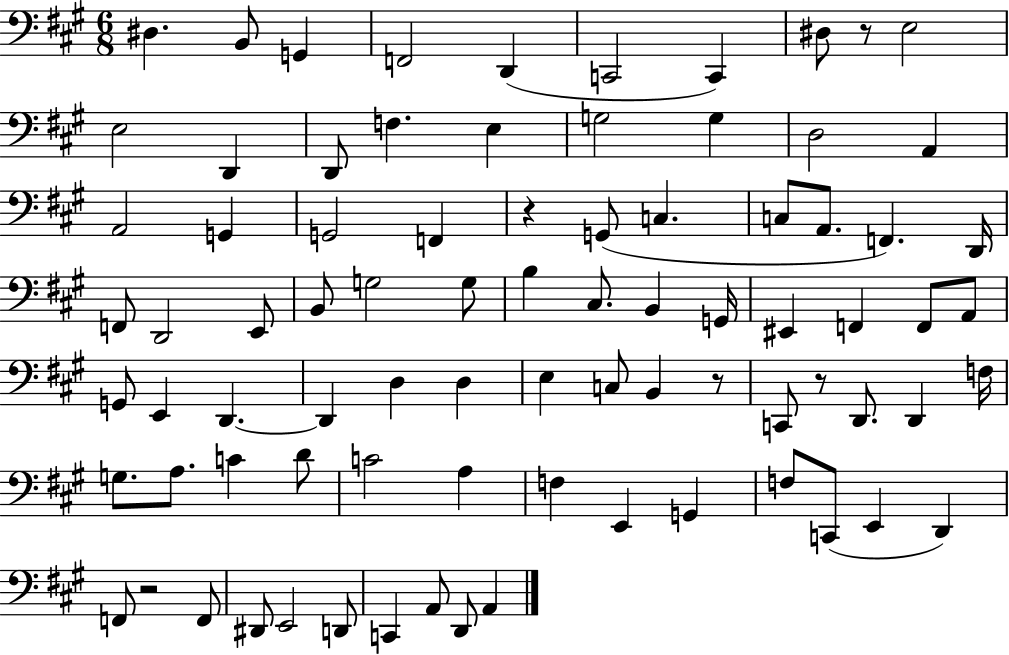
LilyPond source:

{
  \clef bass
  \numericTimeSignature
  \time 6/8
  \key a \major
  dis4. b,8 g,4 | f,2 d,4( | c,2 c,4) | dis8 r8 e2 | \break e2 d,4 | d,8 f4. e4 | g2 g4 | d2 a,4 | \break a,2 g,4 | g,2 f,4 | r4 g,8( c4. | c8 a,8. f,4.) d,16 | \break f,8 d,2 e,8 | b,8 g2 g8 | b4 cis8. b,4 g,16 | eis,4 f,4 f,8 a,8 | \break g,8 e,4 d,4.~ | d,4 d4 d4 | e4 c8 b,4 r8 | c,8 r8 d,8. d,4 f16 | \break g8. a8. c'4 d'8 | c'2 a4 | f4 e,4 g,4 | f8 c,8( e,4 d,4) | \break f,8 r2 f,8 | dis,8 e,2 d,8 | c,4 a,8 d,8 a,4 | \bar "|."
}